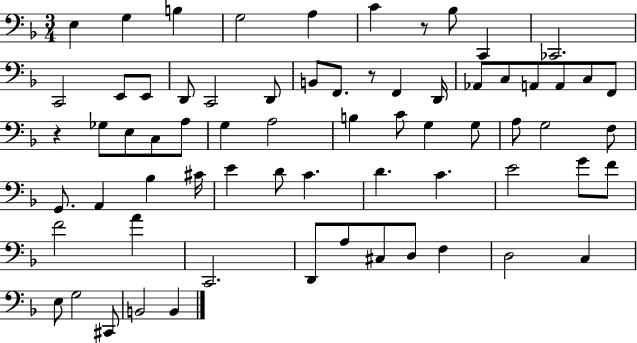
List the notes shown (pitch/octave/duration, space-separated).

E3/q G3/q B3/q G3/h A3/q C4/q R/e Bb3/e C2/q Cb2/h. C2/h E2/e E2/e D2/e C2/h D2/e B2/e F2/e. R/e F2/q D2/s Ab2/e C3/e A2/e A2/e C3/e F2/e R/q Gb3/e E3/e C3/e A3/e G3/q A3/h B3/q C4/e G3/q G3/e A3/e G3/h F3/e G2/e. A2/q Bb3/q C#4/s E4/q D4/e C4/q. D4/q. C4/q. E4/h G4/e F4/e F4/h A4/q C2/h. D2/e A3/e C#3/e D3/e F3/q D3/h C3/q E3/e G3/h C#2/e B2/h B2/q